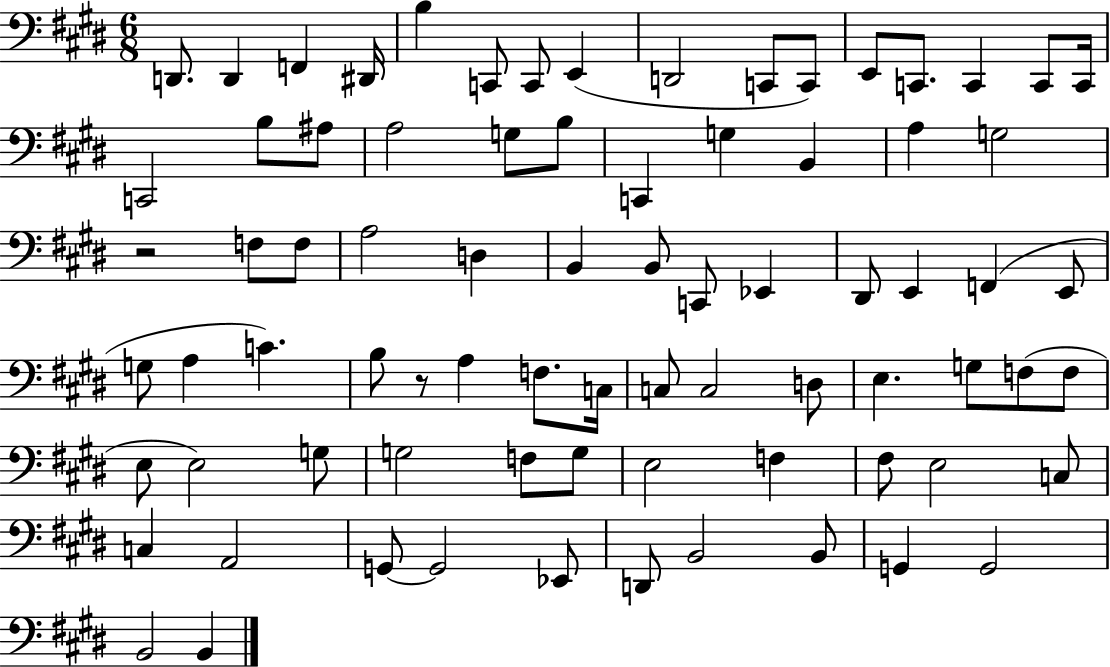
X:1
T:
M:6/8
L:1/8
K:E clef=bass
=D,,3/2 =D,,2 =F,,2 ^D,,/2 | B,2 =C,, =C,, (E,,2 | =D,,4 =C,, =C,,) | E,, =C,,3/2 =C,,2 =C,, =C,,/2 |
=C,,4 B, ^A, | A,4 =G, B, | =C,,2 =G,2 B,,2 | A,2 =G,4 |
z4 =F, =F, | A,4 =D,2 | B,,2 B,, =C,, _E,,2 | D,, E,,2 (=F,,2 E,, |
=G, A,2 =C3) | B, z A,2 =F,3/2 =C,/2 | =C, =C,4 =D, | E,3 =G, (=F, =F, |
E, E,4) =G, | =G,4 =F, =G, | E,4 =F,2 | F, E,4 =C, |
=C,2 A,,4 | =G,,- =G,,4 _E,, | =D,, B,,4 B,, | =G,,2 =G,,4 |
B,,4 B,,2 |]